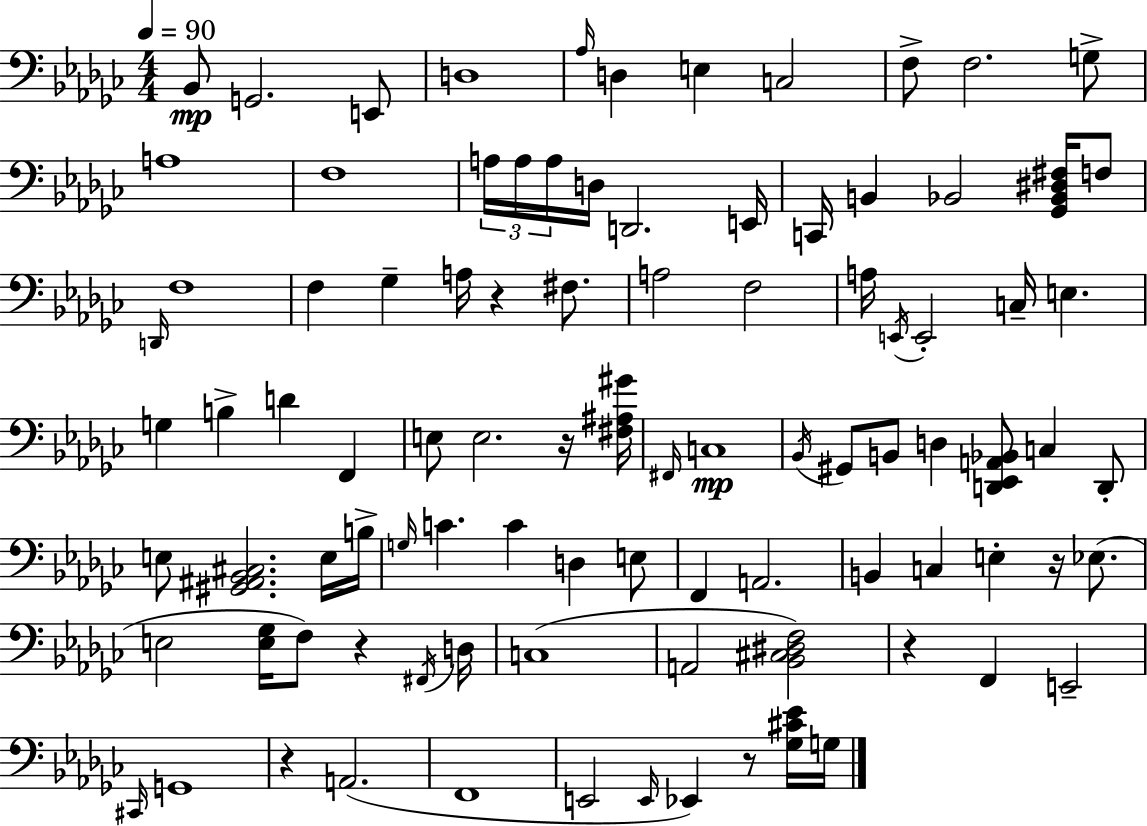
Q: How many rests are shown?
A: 7